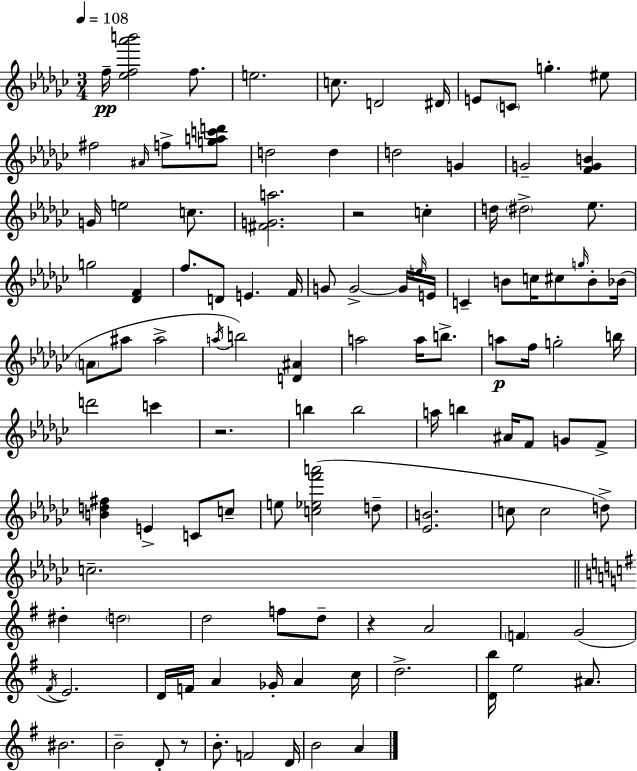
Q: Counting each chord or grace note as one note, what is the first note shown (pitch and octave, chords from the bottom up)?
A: F5